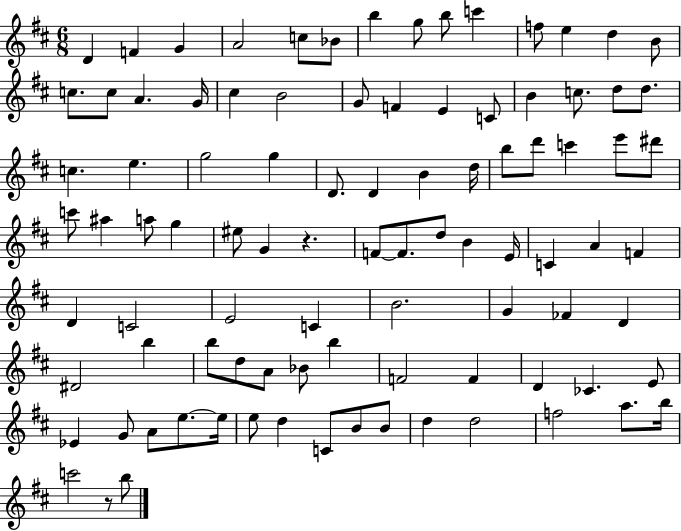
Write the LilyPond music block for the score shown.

{
  \clef treble
  \numericTimeSignature
  \time 6/8
  \key d \major
  d'4 f'4 g'4 | a'2 c''8 bes'8 | b''4 g''8 b''8 c'''4 | f''8 e''4 d''4 b'8 | \break c''8. c''8 a'4. g'16 | cis''4 b'2 | g'8 f'4 e'4 c'8 | b'4 c''8. d''8 d''8. | \break c''4. e''4. | g''2 g''4 | d'8. d'4 b'4 d''16 | b''8 d'''8 c'''4 e'''8 dis'''8 | \break c'''8 ais''4 a''8 g''4 | eis''8 g'4 r4. | f'8~ f'8. d''8 b'4 e'16 | c'4 a'4 f'4 | \break d'4 c'2 | e'2 c'4 | b'2. | g'4 fes'4 d'4 | \break dis'2 b''4 | b''8 d''8 a'8 bes'8 b''4 | f'2 f'4 | d'4 ces'4. e'8 | \break ees'4 g'8 a'8 e''8.~ e''16 | e''8 d''4 c'8 b'8 b'8 | d''4 d''2 | f''2 a''8. b''16 | \break c'''2 r8 b''8 | \bar "|."
}